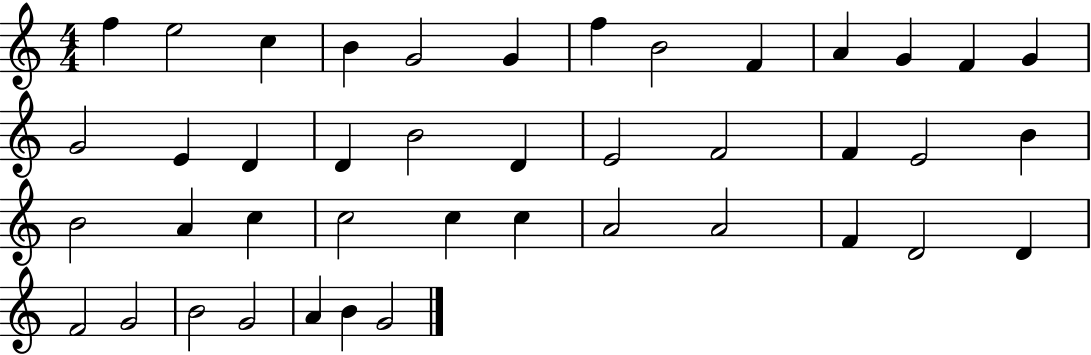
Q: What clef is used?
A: treble